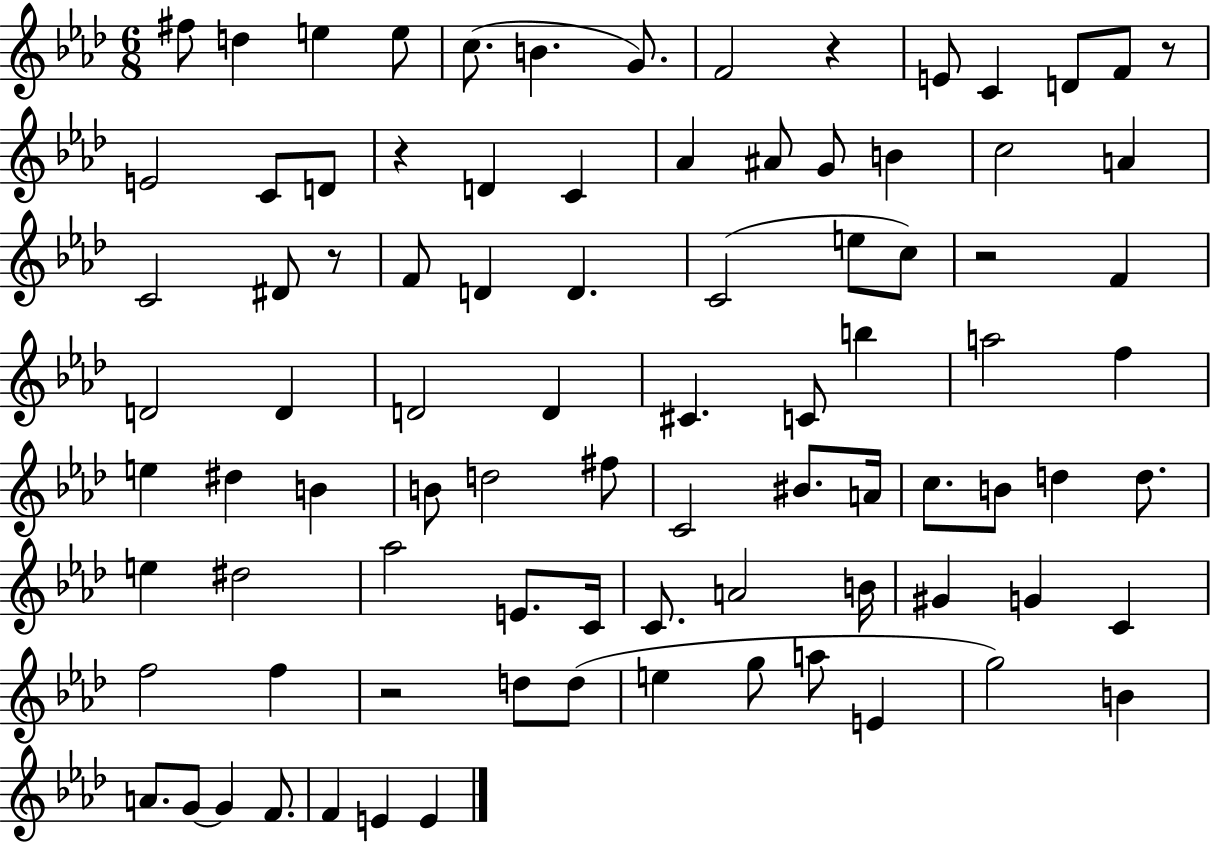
X:1
T:
M:6/8
L:1/8
K:Ab
^f =d2 =e2 =e | (c3/2 =B3 G3/2) | F4 z2 | =E C2 =D F z |
=E4 C =D | z2 =D2 C2 | A2 ^A G =B2 | c4 =A2 |
C4 ^D z | F =D2 =D3 | (C4 =e c) | z4 F2 |
=D4 =D2 | =D4 =D2 | ^C3 =C =b2 | =a4 f2 |
=e2 ^d2 =B2 | =B =d4 ^f | C4 ^B3/2 =A/2 | c3/2 =B =d2 =d3/2 |
=e2 ^d4 | a4 =E3/2 C/2 | C3/2 =A4 =B/2 | ^G2 =G2 C2 |
f4 f2 | z4 =d (=d | =e2 g =a =E2 | g4) =B2 |
=A3/2 G- G2 F3/2 | F2 =E2 =E2 |]